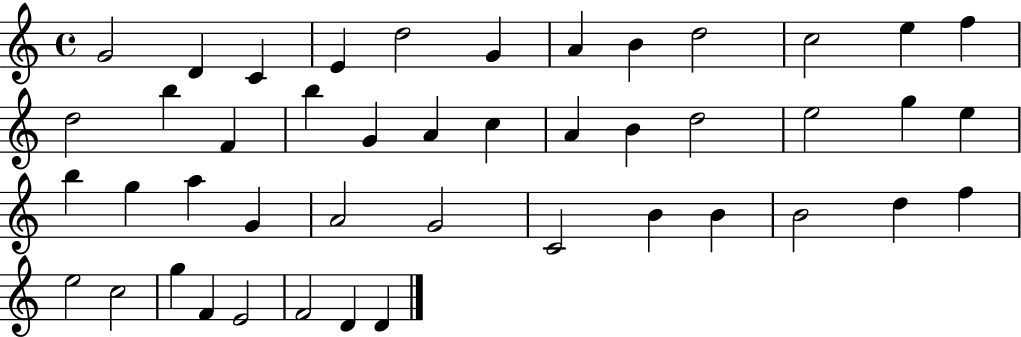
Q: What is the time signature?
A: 4/4